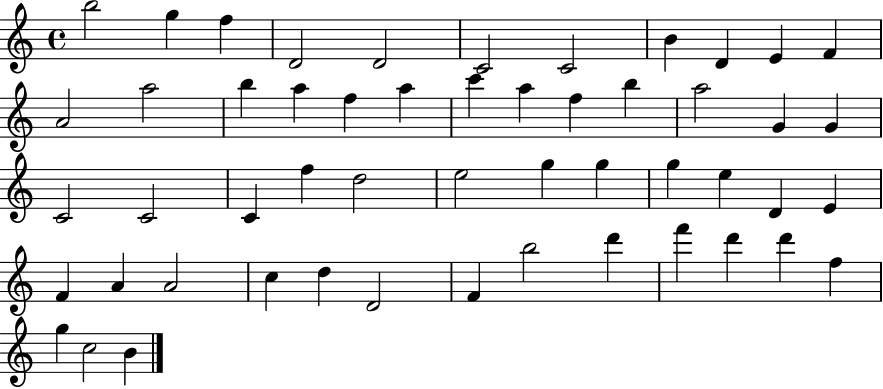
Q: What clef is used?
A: treble